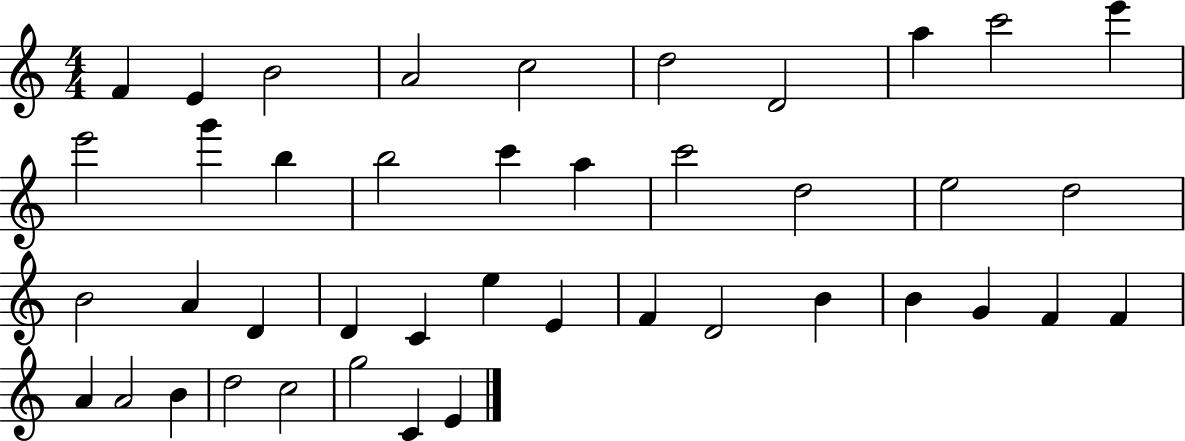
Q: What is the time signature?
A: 4/4